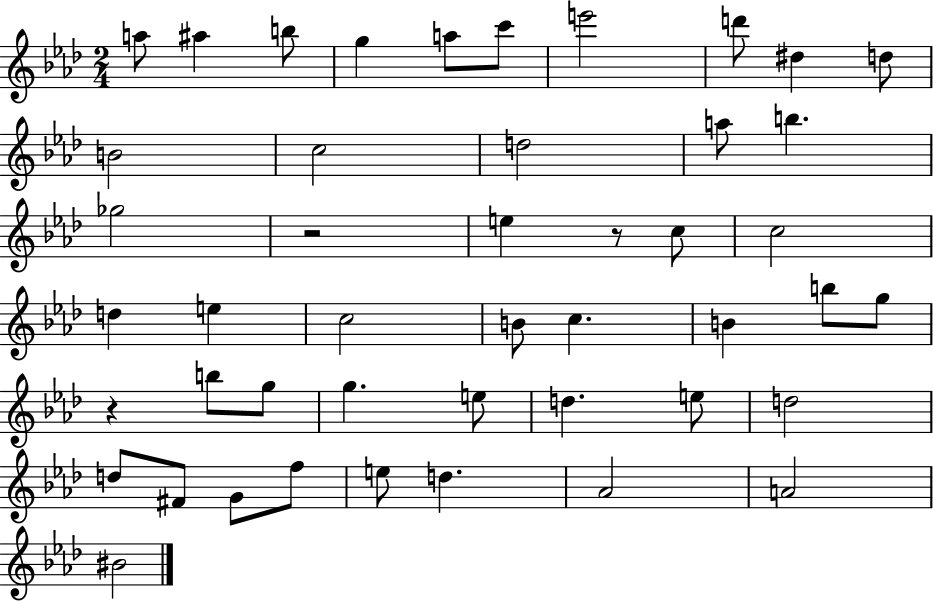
{
  \clef treble
  \numericTimeSignature
  \time 2/4
  \key aes \major
  a''8 ais''4 b''8 | g''4 a''8 c'''8 | e'''2 | d'''8 dis''4 d''8 | \break b'2 | c''2 | d''2 | a''8 b''4. | \break ges''2 | r2 | e''4 r8 c''8 | c''2 | \break d''4 e''4 | c''2 | b'8 c''4. | b'4 b''8 g''8 | \break r4 b''8 g''8 | g''4. e''8 | d''4. e''8 | d''2 | \break d''8 fis'8 g'8 f''8 | e''8 d''4. | aes'2 | a'2 | \break bis'2 | \bar "|."
}